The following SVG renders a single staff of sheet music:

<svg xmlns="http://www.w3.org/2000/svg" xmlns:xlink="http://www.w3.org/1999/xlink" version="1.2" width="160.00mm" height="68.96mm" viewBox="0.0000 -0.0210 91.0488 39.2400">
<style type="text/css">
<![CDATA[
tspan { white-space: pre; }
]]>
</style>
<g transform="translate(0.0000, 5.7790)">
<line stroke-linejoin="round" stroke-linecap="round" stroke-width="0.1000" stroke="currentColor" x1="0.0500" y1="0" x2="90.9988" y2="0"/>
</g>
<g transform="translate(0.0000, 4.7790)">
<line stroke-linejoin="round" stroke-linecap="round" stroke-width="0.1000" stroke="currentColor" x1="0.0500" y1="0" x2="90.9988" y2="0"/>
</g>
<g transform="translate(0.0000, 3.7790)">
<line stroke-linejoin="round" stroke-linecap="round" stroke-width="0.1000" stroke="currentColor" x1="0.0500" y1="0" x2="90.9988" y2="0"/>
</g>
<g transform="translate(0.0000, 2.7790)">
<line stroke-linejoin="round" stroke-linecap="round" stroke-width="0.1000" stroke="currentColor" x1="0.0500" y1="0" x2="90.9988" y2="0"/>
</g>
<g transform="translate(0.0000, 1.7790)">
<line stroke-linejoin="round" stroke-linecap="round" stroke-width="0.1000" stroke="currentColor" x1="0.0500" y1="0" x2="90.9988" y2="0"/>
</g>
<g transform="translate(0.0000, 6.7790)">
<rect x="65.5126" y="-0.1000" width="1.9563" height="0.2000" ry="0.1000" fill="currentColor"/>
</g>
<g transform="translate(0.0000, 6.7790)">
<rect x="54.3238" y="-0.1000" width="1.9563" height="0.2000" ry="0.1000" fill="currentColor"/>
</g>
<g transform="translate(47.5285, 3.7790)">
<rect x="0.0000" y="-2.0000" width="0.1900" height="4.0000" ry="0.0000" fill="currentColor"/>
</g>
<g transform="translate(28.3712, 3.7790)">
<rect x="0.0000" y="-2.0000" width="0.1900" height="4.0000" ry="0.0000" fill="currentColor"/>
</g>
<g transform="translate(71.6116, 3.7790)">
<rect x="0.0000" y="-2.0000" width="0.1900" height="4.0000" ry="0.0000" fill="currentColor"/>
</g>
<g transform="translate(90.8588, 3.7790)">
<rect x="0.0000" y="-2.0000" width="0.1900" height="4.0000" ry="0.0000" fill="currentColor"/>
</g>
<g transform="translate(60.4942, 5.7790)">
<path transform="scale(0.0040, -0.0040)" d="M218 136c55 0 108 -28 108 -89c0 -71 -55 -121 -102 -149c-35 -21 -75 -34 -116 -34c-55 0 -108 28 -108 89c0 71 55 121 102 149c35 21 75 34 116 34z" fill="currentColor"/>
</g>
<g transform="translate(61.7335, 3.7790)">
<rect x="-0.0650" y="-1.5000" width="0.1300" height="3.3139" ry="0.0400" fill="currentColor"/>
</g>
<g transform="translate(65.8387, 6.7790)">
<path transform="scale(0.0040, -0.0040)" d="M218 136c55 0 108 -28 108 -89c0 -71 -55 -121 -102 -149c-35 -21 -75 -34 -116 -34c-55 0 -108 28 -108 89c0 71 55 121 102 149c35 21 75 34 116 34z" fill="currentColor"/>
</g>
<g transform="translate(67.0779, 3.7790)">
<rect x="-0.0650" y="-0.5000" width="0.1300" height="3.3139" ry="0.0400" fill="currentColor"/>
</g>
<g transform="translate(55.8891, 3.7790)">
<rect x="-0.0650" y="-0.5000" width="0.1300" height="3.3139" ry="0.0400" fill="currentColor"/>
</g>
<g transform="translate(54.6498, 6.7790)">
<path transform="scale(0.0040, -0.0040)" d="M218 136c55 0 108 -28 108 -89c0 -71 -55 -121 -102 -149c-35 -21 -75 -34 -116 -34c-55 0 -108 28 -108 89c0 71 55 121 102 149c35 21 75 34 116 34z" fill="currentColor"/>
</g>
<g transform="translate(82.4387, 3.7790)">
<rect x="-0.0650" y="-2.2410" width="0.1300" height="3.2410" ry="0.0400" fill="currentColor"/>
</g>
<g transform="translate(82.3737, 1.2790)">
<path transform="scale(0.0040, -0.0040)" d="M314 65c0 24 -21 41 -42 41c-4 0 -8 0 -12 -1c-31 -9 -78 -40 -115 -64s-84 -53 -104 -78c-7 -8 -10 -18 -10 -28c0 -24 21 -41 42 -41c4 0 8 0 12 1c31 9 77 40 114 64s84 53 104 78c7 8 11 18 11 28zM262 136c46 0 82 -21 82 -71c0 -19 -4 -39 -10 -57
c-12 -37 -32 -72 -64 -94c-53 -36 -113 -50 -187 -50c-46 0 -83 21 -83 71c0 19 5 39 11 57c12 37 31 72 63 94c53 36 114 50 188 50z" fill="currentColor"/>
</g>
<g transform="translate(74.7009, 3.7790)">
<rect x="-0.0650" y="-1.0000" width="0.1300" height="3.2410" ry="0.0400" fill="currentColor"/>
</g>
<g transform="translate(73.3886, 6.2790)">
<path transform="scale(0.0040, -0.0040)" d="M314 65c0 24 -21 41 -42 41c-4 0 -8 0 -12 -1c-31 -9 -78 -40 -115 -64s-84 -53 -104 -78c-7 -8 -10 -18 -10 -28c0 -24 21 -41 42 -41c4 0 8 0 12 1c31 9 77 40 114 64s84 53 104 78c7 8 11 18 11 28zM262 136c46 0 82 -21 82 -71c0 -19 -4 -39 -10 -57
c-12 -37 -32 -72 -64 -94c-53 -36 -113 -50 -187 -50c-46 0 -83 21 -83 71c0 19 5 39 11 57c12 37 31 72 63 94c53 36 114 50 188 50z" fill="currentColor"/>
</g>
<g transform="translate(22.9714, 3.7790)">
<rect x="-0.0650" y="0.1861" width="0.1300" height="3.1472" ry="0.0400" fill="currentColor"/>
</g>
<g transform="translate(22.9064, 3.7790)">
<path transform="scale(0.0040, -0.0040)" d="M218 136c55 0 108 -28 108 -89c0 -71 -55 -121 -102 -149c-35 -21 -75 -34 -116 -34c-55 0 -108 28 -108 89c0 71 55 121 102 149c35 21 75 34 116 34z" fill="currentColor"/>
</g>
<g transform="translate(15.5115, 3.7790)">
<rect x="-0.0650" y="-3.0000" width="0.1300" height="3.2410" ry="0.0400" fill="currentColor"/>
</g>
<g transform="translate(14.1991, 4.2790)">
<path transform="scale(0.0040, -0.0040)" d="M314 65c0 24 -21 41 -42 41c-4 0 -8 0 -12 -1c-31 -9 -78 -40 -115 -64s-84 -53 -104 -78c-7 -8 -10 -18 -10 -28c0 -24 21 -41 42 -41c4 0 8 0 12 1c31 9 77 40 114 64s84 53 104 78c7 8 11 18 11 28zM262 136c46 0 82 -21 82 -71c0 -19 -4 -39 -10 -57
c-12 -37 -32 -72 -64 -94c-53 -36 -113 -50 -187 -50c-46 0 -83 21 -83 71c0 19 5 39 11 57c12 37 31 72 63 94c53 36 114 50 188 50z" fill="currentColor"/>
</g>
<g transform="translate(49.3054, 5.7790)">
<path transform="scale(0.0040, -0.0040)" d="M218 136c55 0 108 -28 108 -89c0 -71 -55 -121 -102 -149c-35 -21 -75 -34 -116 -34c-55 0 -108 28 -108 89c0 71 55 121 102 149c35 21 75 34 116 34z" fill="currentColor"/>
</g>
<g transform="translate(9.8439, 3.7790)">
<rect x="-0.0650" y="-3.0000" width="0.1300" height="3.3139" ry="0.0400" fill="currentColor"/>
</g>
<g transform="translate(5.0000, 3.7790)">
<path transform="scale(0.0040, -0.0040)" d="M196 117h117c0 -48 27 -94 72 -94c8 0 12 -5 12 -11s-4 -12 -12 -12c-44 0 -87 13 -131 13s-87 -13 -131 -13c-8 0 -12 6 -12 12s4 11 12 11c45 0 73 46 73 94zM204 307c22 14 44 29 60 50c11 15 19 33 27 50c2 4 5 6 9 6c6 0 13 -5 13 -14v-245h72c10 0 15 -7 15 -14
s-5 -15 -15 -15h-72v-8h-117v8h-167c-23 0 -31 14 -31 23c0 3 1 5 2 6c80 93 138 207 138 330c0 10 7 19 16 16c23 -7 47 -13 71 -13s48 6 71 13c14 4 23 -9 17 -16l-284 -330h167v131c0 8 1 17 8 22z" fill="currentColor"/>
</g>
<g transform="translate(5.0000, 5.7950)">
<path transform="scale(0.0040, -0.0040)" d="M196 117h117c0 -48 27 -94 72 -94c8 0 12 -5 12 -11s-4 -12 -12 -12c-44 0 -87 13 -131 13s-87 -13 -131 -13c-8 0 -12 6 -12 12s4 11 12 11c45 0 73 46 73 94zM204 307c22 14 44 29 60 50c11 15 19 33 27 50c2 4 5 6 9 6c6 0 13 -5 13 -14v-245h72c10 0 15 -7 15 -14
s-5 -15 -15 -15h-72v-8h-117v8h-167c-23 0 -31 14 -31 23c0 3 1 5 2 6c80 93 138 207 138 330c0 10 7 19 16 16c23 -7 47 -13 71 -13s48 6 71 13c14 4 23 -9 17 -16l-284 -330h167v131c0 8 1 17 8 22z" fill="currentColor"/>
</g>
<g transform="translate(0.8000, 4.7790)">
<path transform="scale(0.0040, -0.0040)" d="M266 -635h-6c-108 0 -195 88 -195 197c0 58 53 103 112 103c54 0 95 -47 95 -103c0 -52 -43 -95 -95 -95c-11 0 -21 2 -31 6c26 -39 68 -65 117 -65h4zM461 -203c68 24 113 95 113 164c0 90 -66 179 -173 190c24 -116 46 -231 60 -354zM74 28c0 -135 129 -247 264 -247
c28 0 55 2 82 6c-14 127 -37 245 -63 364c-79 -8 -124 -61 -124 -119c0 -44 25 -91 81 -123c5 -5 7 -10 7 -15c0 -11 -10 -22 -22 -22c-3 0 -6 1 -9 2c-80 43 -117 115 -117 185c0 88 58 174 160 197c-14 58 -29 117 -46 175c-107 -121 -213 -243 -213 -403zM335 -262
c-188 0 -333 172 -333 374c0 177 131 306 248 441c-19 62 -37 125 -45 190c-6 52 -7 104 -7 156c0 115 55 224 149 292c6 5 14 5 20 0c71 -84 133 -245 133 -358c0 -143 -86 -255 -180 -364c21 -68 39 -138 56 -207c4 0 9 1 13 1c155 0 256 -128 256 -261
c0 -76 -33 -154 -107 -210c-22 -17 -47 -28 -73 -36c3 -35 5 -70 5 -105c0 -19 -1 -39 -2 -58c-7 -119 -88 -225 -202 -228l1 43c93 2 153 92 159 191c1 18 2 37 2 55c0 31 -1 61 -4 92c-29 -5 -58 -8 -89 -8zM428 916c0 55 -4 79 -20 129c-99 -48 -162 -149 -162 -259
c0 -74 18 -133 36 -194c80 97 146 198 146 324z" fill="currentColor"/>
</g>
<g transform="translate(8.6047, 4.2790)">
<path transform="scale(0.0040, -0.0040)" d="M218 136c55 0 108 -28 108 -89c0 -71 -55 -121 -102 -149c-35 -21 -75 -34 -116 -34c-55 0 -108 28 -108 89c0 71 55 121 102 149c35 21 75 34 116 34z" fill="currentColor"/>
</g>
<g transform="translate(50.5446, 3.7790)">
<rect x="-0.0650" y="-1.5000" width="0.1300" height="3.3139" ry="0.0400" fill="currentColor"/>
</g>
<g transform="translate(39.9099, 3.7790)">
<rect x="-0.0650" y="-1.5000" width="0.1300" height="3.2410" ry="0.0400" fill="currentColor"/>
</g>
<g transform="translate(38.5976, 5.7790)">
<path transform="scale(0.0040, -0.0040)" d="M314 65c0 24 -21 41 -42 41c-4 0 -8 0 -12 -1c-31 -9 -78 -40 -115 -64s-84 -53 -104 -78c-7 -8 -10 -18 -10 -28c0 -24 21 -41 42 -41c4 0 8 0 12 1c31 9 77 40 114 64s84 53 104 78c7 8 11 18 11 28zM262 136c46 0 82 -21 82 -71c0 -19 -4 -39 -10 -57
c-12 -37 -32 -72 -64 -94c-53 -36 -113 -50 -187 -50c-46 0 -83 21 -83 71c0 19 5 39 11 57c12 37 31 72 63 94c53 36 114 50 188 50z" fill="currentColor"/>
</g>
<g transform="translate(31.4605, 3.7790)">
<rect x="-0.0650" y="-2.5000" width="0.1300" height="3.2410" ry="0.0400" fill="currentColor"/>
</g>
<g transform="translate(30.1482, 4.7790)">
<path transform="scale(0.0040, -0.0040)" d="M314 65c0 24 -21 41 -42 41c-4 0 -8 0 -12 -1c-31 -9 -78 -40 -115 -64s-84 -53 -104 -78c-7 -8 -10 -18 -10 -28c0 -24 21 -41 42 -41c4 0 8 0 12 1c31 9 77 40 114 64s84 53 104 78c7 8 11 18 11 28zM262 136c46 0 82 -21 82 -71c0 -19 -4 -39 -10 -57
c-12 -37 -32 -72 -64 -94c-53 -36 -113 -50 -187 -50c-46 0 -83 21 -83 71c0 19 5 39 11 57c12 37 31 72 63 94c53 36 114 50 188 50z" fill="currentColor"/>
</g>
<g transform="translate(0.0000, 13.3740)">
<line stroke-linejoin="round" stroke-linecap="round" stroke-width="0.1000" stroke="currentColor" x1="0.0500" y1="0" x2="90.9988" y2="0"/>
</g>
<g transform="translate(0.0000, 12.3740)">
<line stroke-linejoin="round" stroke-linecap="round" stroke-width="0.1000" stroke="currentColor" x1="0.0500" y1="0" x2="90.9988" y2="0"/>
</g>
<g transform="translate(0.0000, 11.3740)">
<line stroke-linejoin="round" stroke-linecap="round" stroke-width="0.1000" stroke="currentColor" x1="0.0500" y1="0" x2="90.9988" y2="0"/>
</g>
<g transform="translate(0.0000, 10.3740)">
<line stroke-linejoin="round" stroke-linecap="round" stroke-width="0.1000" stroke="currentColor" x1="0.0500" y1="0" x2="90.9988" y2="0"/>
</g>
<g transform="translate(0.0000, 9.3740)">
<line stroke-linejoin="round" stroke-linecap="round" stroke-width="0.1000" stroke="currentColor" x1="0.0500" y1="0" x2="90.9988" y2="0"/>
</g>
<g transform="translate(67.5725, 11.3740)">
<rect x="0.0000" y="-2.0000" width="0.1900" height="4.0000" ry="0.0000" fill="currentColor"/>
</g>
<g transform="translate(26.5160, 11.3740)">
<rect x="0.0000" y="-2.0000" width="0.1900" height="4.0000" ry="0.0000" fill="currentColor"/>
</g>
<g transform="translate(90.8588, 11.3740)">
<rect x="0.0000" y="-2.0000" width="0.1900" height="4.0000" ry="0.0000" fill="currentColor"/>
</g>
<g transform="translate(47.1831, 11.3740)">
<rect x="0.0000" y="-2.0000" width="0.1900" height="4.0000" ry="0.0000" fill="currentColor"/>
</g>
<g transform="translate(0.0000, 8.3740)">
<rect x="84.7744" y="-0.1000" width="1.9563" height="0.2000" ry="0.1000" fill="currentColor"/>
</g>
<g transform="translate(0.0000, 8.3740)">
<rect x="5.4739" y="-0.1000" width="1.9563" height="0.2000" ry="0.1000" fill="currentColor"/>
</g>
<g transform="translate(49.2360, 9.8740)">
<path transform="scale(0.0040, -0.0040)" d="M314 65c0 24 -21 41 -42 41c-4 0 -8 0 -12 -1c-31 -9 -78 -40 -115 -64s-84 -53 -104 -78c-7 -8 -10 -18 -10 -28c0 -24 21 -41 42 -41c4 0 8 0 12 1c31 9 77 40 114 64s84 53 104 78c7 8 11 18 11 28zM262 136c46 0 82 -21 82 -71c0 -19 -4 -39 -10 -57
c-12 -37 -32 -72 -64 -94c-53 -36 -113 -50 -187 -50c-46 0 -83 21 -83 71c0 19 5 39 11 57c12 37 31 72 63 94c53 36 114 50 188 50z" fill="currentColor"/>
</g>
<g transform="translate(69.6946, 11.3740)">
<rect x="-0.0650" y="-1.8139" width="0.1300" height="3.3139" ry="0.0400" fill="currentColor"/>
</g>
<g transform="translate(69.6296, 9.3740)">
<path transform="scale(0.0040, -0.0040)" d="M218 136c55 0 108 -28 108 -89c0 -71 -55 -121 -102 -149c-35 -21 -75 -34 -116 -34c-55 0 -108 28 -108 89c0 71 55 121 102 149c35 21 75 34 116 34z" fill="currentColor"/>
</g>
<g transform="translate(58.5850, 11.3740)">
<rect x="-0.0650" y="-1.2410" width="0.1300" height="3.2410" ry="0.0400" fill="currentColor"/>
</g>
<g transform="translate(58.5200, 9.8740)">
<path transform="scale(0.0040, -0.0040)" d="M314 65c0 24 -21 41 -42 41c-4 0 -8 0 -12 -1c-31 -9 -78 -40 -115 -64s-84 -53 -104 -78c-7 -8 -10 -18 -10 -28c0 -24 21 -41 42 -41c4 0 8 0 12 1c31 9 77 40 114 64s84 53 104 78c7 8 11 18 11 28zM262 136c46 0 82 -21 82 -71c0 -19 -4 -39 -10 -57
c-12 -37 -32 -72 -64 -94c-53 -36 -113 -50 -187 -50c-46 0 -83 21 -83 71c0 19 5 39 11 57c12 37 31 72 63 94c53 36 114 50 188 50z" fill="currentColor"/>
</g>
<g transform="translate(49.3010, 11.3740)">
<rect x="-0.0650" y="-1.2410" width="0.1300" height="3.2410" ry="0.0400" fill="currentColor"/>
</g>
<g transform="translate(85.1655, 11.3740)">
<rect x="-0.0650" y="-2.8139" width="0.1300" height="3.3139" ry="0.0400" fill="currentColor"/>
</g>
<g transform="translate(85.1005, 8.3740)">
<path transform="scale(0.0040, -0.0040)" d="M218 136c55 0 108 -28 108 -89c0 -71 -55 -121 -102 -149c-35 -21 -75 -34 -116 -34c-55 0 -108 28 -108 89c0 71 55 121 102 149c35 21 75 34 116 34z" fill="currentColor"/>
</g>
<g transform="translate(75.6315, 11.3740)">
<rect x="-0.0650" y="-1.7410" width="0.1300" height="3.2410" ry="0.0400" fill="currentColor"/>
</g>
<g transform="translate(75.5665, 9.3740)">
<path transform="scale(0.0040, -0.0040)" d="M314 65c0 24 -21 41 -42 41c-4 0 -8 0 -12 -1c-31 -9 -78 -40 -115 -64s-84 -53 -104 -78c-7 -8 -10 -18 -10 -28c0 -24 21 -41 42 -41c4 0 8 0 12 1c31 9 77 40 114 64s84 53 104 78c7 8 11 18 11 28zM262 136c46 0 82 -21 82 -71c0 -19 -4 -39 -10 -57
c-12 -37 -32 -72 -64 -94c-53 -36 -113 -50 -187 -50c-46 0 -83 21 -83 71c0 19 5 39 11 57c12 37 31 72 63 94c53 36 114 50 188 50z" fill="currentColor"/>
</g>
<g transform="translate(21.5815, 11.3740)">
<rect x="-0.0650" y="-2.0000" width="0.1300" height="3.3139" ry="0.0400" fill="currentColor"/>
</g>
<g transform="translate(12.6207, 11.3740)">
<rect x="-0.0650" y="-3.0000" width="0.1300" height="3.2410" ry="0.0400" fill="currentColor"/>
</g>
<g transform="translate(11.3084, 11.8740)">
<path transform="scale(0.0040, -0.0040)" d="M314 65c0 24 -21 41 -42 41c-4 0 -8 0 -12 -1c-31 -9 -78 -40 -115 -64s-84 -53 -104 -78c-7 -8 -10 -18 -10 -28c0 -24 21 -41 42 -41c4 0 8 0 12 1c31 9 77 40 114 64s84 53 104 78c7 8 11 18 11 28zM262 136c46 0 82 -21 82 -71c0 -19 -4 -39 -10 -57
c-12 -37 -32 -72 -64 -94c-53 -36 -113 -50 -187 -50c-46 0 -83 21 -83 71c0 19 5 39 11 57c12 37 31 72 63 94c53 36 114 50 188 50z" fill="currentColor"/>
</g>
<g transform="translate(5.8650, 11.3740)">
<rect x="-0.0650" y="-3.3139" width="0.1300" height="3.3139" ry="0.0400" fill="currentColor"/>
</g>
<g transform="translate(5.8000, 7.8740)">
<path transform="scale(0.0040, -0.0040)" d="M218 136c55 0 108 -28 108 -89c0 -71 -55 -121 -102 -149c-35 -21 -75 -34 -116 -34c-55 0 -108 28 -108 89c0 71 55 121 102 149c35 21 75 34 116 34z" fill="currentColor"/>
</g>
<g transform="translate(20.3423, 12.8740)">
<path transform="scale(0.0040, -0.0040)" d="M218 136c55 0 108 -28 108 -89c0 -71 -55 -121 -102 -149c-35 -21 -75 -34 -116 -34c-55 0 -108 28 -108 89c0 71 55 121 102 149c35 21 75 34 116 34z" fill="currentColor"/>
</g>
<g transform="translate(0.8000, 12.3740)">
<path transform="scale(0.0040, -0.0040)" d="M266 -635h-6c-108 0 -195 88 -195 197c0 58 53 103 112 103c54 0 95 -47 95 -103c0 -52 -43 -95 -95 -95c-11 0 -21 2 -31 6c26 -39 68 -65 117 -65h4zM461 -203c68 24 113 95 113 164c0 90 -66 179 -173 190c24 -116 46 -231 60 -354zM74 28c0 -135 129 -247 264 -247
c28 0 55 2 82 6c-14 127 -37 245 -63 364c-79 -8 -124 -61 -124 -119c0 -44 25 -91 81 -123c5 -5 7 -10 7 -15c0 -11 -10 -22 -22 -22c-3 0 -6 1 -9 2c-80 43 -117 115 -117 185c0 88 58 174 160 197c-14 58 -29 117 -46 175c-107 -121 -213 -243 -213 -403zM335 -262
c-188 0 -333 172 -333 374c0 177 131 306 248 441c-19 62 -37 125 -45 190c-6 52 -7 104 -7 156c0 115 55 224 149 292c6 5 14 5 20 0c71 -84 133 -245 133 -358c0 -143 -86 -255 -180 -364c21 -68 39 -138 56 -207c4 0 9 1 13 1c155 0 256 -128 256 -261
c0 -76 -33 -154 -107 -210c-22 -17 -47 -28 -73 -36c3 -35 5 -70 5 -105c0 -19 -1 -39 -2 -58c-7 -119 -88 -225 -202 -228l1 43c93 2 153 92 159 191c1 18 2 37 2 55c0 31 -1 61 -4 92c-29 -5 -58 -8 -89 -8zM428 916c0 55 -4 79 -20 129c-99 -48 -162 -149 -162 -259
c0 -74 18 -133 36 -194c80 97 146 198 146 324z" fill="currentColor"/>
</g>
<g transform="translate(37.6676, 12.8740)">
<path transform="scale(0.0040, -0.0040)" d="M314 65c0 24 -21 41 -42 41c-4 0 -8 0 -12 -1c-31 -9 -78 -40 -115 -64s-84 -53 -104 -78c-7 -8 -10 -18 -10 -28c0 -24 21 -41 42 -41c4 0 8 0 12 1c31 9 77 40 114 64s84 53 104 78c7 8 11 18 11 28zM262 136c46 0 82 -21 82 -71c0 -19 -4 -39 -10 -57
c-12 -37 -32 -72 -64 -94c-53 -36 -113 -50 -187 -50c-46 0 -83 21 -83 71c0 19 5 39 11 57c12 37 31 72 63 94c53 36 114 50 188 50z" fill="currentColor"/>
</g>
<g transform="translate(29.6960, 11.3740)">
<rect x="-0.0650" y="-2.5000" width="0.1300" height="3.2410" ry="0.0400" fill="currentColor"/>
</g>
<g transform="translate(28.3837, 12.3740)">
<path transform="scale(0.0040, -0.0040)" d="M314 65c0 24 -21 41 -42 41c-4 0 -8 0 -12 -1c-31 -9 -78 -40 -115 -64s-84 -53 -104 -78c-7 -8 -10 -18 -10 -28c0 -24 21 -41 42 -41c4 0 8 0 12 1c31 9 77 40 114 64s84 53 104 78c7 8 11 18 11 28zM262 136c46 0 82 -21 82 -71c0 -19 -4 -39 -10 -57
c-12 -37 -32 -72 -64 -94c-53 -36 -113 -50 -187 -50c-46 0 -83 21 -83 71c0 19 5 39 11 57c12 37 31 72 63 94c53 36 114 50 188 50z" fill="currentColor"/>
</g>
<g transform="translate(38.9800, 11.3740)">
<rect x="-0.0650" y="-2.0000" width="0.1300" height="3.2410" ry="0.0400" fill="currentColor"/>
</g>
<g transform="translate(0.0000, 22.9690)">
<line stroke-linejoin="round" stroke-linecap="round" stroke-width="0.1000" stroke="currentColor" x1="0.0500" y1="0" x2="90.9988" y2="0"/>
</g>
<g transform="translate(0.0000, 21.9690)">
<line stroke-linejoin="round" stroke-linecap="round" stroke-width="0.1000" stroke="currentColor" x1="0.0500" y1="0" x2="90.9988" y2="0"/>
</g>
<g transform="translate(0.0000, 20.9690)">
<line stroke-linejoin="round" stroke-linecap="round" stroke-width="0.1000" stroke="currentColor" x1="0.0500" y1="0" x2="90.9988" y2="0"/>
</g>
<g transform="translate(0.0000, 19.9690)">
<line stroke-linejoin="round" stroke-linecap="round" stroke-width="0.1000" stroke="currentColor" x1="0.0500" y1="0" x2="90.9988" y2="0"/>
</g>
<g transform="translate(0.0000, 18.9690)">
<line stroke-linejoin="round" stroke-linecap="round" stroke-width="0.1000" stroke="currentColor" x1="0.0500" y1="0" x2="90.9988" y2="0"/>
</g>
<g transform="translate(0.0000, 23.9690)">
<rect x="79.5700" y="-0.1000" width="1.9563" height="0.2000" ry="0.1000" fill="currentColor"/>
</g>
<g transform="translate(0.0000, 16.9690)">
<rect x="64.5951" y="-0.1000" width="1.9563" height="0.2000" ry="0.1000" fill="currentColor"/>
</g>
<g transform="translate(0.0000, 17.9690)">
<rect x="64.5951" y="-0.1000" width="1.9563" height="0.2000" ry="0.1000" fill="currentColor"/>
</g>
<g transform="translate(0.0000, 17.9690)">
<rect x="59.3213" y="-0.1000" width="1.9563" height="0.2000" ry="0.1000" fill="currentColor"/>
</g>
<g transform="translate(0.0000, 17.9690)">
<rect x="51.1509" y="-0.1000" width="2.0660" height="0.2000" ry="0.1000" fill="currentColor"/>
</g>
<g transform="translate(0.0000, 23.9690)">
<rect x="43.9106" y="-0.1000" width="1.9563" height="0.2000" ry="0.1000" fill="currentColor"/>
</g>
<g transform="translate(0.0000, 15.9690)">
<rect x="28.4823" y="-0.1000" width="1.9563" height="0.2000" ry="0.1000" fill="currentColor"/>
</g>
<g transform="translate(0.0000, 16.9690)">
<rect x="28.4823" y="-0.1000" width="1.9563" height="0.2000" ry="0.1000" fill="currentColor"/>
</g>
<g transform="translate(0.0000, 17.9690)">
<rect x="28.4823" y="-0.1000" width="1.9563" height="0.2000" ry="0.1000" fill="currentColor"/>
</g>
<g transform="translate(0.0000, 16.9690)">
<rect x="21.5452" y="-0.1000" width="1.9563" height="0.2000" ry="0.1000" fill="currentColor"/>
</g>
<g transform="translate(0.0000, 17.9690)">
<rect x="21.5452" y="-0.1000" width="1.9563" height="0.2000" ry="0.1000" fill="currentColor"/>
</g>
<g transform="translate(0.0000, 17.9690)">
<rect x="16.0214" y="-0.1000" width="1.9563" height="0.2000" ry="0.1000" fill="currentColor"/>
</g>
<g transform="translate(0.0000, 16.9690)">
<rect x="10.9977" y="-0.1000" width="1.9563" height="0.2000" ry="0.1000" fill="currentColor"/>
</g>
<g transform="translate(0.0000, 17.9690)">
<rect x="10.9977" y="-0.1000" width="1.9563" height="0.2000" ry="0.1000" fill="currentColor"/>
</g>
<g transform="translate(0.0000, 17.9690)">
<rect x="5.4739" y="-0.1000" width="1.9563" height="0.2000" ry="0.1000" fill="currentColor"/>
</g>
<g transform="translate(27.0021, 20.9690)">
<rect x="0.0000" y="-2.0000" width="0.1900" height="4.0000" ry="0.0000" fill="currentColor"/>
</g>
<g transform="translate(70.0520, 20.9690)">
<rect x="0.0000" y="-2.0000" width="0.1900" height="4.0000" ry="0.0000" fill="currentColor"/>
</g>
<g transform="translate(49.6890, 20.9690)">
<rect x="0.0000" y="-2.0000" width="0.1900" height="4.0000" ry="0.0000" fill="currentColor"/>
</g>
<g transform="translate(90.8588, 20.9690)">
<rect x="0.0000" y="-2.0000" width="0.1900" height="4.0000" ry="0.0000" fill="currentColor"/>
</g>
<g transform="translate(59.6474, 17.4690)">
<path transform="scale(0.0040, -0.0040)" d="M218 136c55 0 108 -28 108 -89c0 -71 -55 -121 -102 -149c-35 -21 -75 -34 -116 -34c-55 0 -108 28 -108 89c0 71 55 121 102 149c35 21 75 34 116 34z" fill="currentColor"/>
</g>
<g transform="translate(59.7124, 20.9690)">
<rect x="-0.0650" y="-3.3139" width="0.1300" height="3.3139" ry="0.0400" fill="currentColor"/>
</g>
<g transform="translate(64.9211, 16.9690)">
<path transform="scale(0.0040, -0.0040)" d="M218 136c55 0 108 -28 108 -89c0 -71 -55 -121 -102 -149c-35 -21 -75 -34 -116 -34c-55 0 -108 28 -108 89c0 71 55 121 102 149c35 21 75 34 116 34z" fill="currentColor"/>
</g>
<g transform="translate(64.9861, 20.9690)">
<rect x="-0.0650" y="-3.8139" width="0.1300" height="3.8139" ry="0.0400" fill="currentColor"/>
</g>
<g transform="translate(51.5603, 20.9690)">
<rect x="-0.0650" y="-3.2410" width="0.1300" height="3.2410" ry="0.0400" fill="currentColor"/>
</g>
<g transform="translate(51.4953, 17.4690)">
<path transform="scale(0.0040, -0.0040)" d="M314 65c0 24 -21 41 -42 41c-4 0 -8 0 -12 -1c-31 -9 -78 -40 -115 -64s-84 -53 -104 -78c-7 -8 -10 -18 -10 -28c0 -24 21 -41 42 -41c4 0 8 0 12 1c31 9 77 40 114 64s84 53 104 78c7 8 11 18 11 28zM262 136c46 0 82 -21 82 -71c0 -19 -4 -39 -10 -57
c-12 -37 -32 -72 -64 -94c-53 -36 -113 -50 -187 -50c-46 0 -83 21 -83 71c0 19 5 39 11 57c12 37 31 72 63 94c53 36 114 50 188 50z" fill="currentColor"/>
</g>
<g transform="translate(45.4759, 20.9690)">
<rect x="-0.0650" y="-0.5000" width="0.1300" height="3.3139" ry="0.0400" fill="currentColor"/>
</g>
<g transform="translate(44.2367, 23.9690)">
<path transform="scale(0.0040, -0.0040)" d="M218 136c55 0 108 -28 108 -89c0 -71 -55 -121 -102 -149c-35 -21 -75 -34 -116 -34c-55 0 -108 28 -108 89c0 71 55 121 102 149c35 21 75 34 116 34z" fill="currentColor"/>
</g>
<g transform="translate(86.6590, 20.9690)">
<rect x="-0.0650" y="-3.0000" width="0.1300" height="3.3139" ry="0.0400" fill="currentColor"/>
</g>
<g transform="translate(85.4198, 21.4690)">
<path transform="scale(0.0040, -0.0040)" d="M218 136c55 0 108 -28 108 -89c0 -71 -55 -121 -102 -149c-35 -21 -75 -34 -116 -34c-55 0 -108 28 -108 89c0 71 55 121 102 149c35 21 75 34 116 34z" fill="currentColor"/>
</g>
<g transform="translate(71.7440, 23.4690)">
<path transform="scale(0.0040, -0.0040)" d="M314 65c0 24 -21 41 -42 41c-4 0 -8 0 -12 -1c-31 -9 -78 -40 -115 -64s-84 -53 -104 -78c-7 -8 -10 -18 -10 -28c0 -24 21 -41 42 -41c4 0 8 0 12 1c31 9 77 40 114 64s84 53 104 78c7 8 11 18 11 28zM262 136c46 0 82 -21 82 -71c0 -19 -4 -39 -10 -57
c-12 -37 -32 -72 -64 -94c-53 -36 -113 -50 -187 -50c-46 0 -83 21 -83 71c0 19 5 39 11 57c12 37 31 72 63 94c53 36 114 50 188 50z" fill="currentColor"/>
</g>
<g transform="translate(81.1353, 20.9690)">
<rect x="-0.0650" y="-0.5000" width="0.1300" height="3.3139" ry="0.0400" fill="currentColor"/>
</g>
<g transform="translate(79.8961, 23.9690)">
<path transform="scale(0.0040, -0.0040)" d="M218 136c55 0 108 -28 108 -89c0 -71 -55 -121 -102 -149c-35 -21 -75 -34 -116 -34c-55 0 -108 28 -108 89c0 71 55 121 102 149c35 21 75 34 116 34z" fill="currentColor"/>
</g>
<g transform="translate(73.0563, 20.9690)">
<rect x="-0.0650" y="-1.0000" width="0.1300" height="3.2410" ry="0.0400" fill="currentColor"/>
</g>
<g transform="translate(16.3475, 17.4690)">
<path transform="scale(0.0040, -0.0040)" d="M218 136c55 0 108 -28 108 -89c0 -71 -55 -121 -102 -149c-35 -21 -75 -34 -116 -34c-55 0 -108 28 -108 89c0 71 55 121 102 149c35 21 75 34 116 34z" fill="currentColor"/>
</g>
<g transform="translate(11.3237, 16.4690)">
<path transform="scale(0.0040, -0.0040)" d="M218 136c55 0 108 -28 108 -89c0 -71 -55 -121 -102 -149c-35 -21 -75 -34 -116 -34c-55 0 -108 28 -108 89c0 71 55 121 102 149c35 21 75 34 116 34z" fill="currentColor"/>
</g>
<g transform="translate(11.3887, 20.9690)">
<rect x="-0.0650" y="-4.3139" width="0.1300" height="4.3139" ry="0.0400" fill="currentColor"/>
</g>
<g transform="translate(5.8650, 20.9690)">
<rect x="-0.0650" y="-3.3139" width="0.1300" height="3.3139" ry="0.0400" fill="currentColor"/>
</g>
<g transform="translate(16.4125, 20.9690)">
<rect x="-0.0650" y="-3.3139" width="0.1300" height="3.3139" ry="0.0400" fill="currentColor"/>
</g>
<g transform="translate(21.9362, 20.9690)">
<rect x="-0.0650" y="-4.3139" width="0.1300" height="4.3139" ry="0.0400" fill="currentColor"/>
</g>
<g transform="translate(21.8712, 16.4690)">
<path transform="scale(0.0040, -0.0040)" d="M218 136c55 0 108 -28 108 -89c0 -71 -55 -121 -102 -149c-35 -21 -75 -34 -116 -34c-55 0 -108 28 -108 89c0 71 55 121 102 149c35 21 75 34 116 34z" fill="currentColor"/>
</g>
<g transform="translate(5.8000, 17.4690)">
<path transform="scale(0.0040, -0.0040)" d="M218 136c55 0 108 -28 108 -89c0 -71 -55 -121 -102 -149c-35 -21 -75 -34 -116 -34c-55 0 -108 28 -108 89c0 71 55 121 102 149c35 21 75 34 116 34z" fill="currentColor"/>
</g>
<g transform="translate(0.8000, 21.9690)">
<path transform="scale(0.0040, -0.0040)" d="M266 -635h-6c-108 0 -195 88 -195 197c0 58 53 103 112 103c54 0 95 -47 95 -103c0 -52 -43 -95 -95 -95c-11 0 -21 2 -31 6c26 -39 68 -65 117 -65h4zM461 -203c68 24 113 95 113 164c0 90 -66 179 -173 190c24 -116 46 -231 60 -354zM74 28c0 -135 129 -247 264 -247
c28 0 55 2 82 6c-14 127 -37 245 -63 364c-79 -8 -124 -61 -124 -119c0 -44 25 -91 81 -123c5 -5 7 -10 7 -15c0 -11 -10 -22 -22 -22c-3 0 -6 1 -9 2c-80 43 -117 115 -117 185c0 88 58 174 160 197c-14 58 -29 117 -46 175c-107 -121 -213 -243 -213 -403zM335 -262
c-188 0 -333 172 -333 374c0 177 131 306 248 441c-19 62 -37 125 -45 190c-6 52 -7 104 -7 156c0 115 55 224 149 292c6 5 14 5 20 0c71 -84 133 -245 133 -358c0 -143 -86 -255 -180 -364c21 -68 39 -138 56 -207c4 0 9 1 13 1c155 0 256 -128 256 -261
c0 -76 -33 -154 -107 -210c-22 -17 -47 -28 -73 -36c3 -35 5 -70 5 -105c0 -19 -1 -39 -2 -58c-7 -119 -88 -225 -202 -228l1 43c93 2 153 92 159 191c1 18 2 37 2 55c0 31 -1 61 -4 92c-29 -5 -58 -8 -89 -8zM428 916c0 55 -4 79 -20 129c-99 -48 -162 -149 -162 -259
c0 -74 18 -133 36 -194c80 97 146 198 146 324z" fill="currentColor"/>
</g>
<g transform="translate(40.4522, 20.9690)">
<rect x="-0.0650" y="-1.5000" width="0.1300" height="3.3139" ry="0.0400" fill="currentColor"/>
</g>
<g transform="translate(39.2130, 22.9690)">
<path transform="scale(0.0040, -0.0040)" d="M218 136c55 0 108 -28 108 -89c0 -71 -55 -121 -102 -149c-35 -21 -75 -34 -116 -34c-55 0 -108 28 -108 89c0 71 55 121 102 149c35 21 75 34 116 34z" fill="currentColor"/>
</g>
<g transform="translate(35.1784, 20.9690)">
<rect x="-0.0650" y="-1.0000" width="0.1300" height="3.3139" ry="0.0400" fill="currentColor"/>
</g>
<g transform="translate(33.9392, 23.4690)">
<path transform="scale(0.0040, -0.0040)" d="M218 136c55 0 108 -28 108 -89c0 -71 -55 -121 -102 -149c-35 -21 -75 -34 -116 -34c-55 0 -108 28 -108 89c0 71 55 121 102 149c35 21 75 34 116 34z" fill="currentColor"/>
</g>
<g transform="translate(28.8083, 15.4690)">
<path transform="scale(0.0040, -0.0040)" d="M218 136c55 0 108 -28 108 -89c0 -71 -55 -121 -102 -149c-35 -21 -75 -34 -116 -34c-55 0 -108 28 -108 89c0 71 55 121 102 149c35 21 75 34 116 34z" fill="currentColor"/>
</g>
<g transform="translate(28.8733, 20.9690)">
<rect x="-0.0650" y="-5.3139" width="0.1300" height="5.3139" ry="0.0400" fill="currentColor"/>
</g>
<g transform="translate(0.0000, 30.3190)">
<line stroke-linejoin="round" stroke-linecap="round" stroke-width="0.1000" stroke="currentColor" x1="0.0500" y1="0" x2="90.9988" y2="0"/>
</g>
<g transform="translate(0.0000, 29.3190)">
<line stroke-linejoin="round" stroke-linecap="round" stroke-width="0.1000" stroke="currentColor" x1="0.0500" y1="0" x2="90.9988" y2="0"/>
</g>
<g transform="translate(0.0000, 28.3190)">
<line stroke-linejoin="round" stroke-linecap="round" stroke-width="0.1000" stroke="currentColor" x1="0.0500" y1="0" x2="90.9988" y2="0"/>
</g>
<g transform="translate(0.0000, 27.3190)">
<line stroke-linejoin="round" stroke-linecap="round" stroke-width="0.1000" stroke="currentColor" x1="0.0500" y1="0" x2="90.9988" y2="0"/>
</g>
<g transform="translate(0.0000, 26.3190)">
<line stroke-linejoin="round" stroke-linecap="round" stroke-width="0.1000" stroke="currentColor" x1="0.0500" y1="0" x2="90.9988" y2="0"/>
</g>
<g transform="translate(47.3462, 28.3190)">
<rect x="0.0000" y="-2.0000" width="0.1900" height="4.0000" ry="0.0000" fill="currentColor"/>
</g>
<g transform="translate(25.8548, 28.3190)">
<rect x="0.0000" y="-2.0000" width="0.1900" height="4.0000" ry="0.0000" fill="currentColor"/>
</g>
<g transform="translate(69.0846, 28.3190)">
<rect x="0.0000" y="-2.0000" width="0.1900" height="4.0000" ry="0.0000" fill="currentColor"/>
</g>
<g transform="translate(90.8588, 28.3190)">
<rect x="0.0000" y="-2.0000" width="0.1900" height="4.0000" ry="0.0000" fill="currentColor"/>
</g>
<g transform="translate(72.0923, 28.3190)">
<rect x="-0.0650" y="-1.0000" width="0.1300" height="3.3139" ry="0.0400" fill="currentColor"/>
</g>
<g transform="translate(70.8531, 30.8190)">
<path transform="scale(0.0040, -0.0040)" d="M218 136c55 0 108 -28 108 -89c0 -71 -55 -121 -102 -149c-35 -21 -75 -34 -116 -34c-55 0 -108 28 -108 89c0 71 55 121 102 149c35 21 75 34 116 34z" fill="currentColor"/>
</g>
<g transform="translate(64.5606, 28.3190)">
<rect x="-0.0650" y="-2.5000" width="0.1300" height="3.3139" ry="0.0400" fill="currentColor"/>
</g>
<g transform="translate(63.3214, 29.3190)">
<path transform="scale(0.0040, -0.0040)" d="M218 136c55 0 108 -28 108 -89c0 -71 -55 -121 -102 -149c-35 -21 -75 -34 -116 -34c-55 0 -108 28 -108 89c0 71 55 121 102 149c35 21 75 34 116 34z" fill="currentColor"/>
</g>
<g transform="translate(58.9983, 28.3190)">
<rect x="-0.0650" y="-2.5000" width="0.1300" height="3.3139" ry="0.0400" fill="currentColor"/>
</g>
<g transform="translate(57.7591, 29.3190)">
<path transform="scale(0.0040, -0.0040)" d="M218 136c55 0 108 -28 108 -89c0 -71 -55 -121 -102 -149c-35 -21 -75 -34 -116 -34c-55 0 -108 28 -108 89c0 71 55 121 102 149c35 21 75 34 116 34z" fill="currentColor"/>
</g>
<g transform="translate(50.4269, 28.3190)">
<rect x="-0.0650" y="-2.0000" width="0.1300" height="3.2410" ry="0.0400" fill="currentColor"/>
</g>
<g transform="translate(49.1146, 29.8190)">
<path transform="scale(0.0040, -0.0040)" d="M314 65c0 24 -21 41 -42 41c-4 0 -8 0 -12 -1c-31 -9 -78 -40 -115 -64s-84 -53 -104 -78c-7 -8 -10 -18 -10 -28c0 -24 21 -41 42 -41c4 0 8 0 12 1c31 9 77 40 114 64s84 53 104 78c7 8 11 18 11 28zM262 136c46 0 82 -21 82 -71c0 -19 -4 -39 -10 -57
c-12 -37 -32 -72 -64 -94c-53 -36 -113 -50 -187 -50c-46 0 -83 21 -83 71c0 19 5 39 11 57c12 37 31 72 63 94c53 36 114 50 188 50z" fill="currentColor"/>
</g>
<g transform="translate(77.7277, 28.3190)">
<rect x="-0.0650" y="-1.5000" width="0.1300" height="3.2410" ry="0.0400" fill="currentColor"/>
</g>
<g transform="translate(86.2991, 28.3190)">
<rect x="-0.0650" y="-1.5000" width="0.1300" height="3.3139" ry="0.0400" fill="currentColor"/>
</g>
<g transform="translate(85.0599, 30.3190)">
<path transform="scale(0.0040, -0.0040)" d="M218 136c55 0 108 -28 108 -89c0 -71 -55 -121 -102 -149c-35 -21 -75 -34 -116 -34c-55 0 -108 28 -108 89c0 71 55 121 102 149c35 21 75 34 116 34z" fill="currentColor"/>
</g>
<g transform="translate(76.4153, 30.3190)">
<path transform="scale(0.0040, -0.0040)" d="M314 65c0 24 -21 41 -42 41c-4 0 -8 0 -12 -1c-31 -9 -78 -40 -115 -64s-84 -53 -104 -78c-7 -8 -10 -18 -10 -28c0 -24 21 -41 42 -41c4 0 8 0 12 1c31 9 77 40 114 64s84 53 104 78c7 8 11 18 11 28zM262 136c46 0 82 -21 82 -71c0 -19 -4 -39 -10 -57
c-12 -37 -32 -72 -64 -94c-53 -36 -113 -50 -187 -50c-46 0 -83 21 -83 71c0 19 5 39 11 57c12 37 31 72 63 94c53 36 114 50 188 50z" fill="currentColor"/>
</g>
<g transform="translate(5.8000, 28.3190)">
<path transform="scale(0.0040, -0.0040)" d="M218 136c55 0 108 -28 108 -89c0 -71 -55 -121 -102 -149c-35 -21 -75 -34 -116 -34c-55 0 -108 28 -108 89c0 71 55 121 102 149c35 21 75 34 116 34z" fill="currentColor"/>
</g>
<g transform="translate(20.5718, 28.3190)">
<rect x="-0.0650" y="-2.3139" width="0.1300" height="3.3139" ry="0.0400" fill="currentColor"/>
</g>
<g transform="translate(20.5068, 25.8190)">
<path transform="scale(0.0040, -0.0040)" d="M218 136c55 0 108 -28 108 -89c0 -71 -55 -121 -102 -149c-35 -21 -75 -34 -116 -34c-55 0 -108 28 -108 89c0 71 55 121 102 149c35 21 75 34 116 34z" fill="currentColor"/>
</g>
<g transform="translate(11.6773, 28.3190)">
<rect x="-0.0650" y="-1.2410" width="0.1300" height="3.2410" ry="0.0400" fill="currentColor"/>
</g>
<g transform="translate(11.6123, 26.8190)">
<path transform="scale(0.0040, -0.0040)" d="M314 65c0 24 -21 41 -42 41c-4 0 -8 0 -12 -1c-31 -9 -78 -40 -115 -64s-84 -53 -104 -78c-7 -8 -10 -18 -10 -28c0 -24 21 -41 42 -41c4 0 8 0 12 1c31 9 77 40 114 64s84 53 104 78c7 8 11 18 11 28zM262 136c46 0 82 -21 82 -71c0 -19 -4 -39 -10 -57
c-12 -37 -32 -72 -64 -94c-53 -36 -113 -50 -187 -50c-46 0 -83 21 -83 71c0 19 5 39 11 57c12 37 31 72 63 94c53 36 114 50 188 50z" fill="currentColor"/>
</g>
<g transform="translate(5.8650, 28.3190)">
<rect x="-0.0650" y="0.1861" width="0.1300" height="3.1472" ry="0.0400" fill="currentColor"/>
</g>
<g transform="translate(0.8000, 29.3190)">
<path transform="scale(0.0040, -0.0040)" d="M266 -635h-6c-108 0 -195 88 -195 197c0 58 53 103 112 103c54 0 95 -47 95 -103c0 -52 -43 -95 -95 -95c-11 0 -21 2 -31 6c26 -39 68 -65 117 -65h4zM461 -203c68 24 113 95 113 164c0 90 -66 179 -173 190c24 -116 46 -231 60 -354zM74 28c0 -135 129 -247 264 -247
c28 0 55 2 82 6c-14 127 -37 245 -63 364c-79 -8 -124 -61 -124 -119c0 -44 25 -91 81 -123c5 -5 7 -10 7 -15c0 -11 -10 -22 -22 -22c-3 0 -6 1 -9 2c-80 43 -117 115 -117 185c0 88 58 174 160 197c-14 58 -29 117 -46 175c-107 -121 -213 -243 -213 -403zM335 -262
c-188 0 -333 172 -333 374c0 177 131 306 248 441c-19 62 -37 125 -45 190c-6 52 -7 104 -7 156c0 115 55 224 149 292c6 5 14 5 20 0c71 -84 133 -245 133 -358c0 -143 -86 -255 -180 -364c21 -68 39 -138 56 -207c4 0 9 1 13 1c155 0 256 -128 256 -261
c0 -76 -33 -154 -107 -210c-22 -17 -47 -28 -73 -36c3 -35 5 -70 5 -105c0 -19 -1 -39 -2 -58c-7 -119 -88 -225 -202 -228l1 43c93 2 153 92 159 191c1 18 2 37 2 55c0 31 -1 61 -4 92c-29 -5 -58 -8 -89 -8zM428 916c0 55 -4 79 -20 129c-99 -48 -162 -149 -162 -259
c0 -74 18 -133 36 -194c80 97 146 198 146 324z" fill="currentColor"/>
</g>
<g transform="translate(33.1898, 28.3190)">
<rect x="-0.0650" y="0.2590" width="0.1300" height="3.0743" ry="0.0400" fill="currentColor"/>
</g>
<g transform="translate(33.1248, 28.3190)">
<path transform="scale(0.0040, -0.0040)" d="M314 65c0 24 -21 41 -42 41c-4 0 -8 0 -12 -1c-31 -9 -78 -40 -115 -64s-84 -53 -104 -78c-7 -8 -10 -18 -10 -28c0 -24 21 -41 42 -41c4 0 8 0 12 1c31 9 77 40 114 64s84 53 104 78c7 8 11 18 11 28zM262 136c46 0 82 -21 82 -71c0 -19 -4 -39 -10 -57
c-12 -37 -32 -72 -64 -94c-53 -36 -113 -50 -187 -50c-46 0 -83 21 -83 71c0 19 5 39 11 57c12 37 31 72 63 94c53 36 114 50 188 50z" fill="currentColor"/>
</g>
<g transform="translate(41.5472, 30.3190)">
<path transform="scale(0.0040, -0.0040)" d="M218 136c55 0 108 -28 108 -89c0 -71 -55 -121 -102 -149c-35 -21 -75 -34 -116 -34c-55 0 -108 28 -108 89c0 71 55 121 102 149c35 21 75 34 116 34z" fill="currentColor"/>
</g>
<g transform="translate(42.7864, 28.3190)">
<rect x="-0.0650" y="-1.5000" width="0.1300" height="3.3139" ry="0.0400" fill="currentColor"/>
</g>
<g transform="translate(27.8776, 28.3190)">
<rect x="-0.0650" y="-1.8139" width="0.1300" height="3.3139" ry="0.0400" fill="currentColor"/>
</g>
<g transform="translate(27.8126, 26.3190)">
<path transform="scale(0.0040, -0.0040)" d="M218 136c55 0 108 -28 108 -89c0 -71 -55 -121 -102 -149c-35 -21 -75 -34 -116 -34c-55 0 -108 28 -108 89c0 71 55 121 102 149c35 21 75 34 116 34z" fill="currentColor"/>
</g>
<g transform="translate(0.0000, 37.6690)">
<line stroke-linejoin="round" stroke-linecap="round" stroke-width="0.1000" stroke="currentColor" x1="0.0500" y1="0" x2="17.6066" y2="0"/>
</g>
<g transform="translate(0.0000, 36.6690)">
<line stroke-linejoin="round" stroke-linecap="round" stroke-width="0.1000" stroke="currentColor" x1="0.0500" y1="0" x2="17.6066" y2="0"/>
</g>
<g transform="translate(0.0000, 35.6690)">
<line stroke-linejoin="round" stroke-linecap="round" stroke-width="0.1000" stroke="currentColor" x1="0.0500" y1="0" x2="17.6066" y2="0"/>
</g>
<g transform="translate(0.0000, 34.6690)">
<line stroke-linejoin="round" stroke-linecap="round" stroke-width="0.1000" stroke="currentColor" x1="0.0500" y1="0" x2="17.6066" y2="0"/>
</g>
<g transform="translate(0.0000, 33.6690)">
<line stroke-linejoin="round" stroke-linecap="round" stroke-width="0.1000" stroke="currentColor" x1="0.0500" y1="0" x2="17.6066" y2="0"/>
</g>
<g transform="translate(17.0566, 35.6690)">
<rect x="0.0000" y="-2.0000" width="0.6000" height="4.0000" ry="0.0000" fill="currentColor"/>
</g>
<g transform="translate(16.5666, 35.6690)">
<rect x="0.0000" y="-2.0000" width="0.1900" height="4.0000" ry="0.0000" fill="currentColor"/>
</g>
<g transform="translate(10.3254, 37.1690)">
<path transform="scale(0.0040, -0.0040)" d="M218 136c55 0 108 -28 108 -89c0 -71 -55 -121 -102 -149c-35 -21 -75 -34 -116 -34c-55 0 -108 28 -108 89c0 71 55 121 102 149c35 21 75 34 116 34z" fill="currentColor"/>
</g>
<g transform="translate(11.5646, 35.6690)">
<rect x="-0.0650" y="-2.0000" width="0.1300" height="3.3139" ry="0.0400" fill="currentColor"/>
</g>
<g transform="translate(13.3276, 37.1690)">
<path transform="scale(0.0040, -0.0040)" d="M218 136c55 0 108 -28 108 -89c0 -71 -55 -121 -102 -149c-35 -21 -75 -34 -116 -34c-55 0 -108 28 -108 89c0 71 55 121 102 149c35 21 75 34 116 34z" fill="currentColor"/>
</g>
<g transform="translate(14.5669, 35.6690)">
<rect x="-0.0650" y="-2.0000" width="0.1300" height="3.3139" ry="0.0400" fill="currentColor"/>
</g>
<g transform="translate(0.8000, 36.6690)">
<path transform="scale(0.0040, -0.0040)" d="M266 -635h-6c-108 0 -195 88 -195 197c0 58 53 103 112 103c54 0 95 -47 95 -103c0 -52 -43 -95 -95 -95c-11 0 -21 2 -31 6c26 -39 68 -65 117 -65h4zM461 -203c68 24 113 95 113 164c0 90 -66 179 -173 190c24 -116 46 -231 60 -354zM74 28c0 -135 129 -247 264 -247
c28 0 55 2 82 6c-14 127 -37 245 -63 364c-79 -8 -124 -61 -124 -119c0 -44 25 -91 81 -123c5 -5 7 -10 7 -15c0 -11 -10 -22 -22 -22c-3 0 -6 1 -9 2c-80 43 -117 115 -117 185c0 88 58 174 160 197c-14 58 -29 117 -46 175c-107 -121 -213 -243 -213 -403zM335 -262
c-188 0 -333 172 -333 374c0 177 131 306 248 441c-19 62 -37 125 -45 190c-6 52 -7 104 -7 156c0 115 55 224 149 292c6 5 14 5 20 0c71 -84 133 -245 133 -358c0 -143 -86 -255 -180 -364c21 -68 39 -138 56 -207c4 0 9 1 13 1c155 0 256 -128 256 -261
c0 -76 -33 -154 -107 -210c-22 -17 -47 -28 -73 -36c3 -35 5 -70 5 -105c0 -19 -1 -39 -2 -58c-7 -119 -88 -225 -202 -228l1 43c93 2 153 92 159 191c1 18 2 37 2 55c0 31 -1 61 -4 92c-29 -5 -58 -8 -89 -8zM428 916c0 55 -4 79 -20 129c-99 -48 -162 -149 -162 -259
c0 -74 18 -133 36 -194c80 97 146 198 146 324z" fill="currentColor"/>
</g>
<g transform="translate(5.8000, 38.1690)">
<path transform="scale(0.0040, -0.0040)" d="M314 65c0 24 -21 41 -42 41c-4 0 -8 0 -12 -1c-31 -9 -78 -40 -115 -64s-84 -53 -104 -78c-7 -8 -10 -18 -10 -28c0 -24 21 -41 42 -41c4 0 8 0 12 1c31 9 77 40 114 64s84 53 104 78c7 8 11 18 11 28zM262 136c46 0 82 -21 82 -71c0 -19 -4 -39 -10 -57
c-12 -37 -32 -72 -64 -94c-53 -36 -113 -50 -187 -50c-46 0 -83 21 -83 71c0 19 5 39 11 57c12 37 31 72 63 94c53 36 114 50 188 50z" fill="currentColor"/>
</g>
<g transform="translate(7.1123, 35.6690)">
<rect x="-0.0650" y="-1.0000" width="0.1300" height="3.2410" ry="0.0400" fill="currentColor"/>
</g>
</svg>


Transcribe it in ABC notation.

X:1
T:
M:4/4
L:1/8
K:C
A2 A4 B2 | G4 E4 | E2 C2 E2 C2 | D4 g4 |
b2 A4 F2 | G4 F4 | e4 e4 | f2 f4 a2 |
b2 d'2 b2 d'2 | f'2 D2 E2 C2 | b4 b2 c'2 | D4 C2 A2 |
B2 e4 g2 | f2 B4 E2 | F4 G2 G2 | D2 E4 E2 |
D4 F2 F2 |]